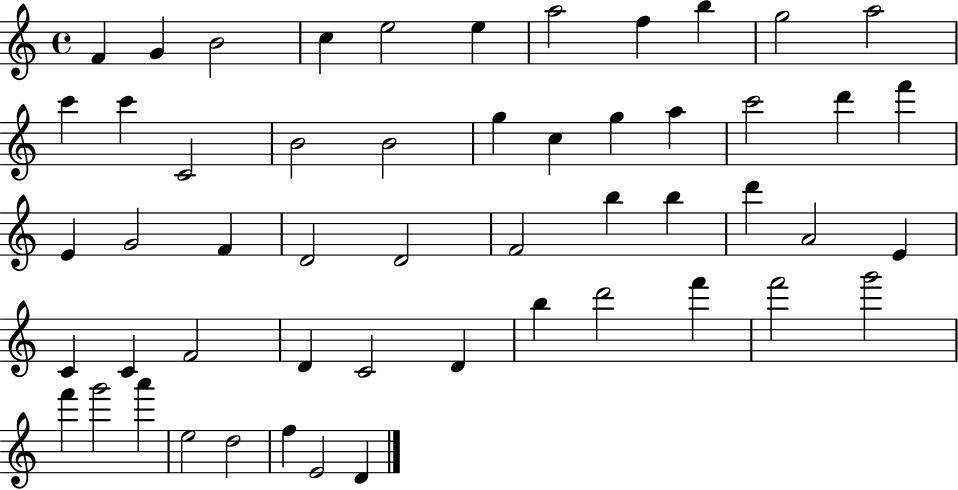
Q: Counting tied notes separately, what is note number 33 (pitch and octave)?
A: A4